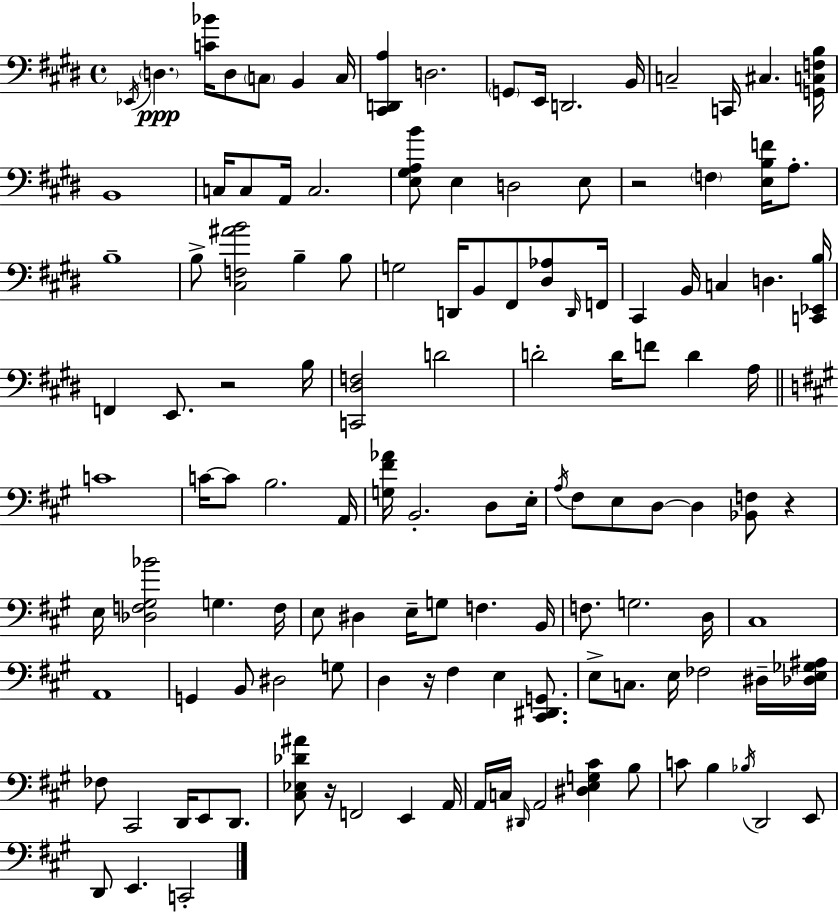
{
  \clef bass
  \time 4/4
  \defaultTimeSignature
  \key e \major
  \acciaccatura { ees,16 }\ppp \parenthesize d4. <c' bes'>16 d8 \parenthesize c8 b,4 c16 | <cis, d, a>4 d2. | \parenthesize g,8 e,16 d,2. b,16 | c2-- c,16 cis4. <g, c f b>16 | \break b,1 | c16 c8 a,16 c2. | <e gis a b'>8 e4 d2 e8 | r2 \parenthesize f4 <e b f'>16 a8.-. | \break b1-- | b8-> <cis f ais' b'>2 b4-- b8 | g2 d,16 b,8 fis,8 <dis aes>8 \grace { d,16 } f,16 | cis,4 b,16 c4 d4. <c, ees, b>16 | \break f,4 e,8. r2 b16 | <c, dis f>2 d'2 | d'2-. d'16 f'8 d'4 a16 | \bar "||" \break \key a \major c'1 | c'16~ c'8 b2. a,16 | <g fis' aes'>16 b,2.-. d8 e16-. | \acciaccatura { a16 } fis8 e8 d8~ d4 <bes, f>8 r4 | \break e16 <des f gis bes'>2 g4. f16 | e8 dis4 e16-- g8 f4. b,16 | f8. g2. d16 | cis1 | \break a,1 | g,4 b,8 dis2 g8 | d4 r16 fis4 e4 <cis, dis, g,>8. | e8-> c8. e16 fes2 dis16-- <des e ges ais>16 | \break fes8 cis,2 d,16 e,8 d,8. | <cis ees des' ais'>8 r16 f,2 e,4 a,16 | a,16 c16 \grace { dis,16 } a,2 <dis e g cis'>4 b8 | c'8 b4 \acciaccatura { bes16 } d,2 e,8 | \break d,8 e,4. c,2-. | \bar "|."
}